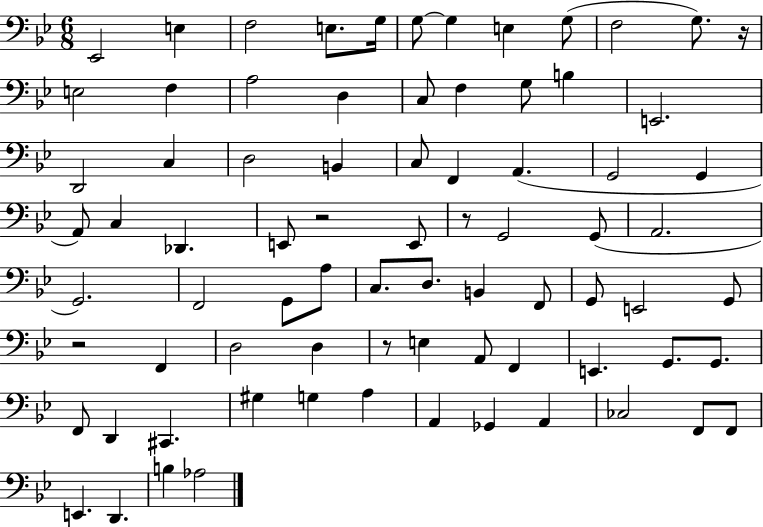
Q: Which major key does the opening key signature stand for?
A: Bb major